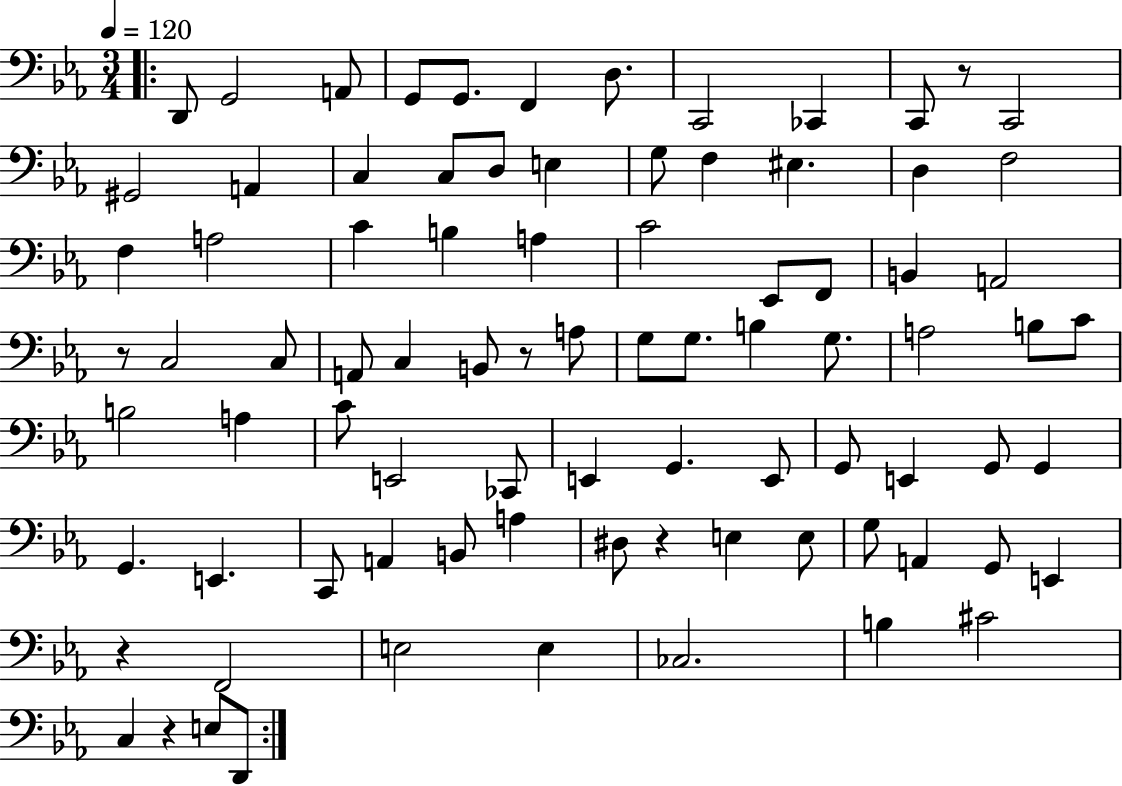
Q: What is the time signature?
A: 3/4